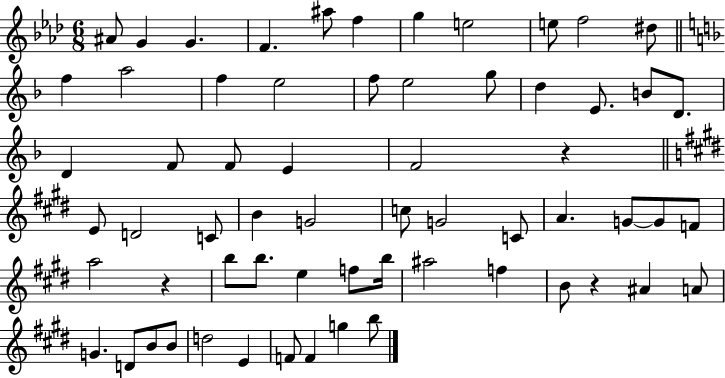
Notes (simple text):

A#4/e G4/q G4/q. F4/q. A#5/e F5/q G5/q E5/h E5/e F5/h D#5/e F5/q A5/h F5/q E5/h F5/e E5/h G5/e D5/q E4/e. B4/e D4/e. D4/q F4/e F4/e E4/q F4/h R/q E4/e D4/h C4/e B4/q G4/h C5/e G4/h C4/e A4/q. G4/e G4/e F4/e A5/h R/q B5/e B5/e. E5/q F5/e B5/s A#5/h F5/q B4/e R/q A#4/q A4/e G4/q. D4/e B4/e B4/e D5/h E4/q F4/e F4/q G5/q B5/e